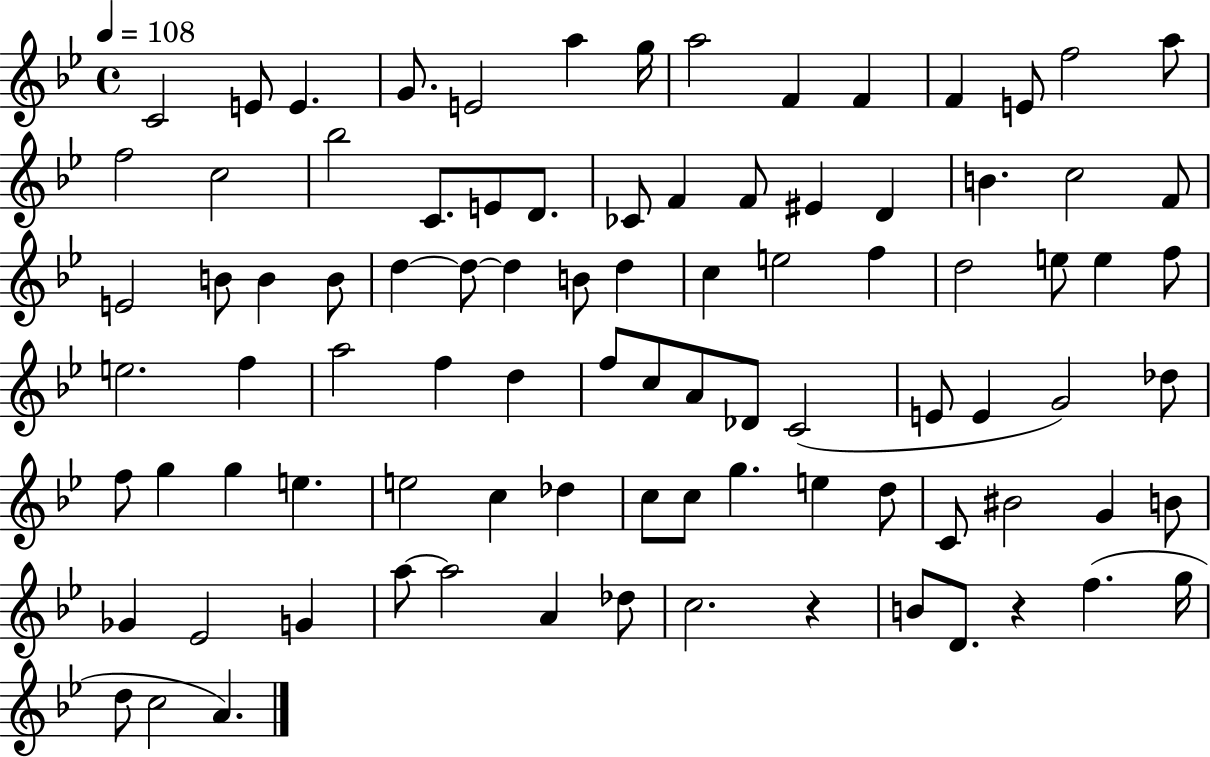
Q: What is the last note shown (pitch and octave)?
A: A4